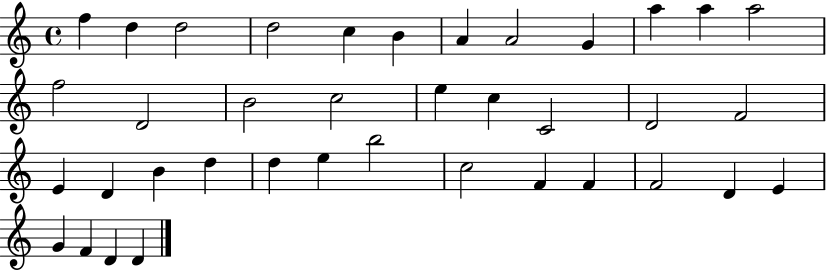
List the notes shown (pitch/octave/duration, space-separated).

F5/q D5/q D5/h D5/h C5/q B4/q A4/q A4/h G4/q A5/q A5/q A5/h F5/h D4/h B4/h C5/h E5/q C5/q C4/h D4/h F4/h E4/q D4/q B4/q D5/q D5/q E5/q B5/h C5/h F4/q F4/q F4/h D4/q E4/q G4/q F4/q D4/q D4/q